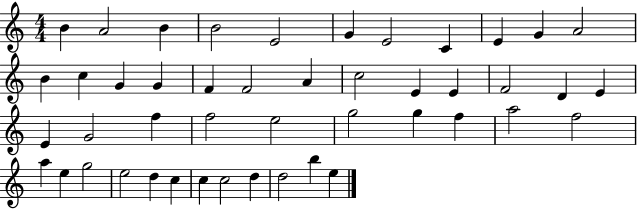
B4/q A4/h B4/q B4/h E4/h G4/q E4/h C4/q E4/q G4/q A4/h B4/q C5/q G4/q G4/q F4/q F4/h A4/q C5/h E4/q E4/q F4/h D4/q E4/q E4/q G4/h F5/q F5/h E5/h G5/h G5/q F5/q A5/h F5/h A5/q E5/q G5/h E5/h D5/q C5/q C5/q C5/h D5/q D5/h B5/q E5/q